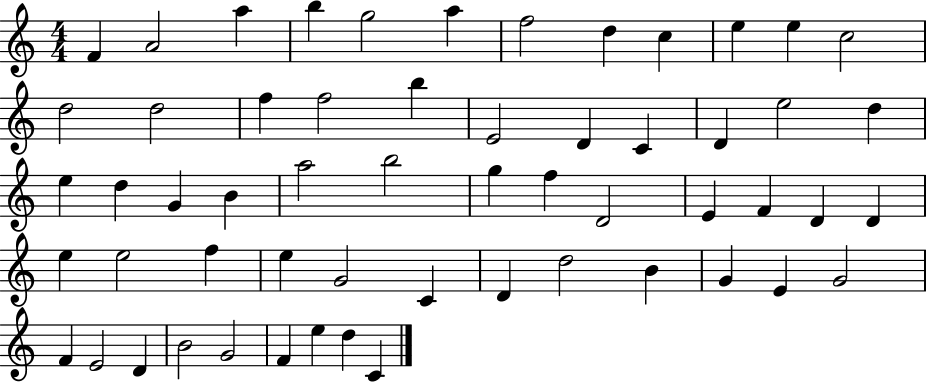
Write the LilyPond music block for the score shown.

{
  \clef treble
  \numericTimeSignature
  \time 4/4
  \key c \major
  f'4 a'2 a''4 | b''4 g''2 a''4 | f''2 d''4 c''4 | e''4 e''4 c''2 | \break d''2 d''2 | f''4 f''2 b''4 | e'2 d'4 c'4 | d'4 e''2 d''4 | \break e''4 d''4 g'4 b'4 | a''2 b''2 | g''4 f''4 d'2 | e'4 f'4 d'4 d'4 | \break e''4 e''2 f''4 | e''4 g'2 c'4 | d'4 d''2 b'4 | g'4 e'4 g'2 | \break f'4 e'2 d'4 | b'2 g'2 | f'4 e''4 d''4 c'4 | \bar "|."
}